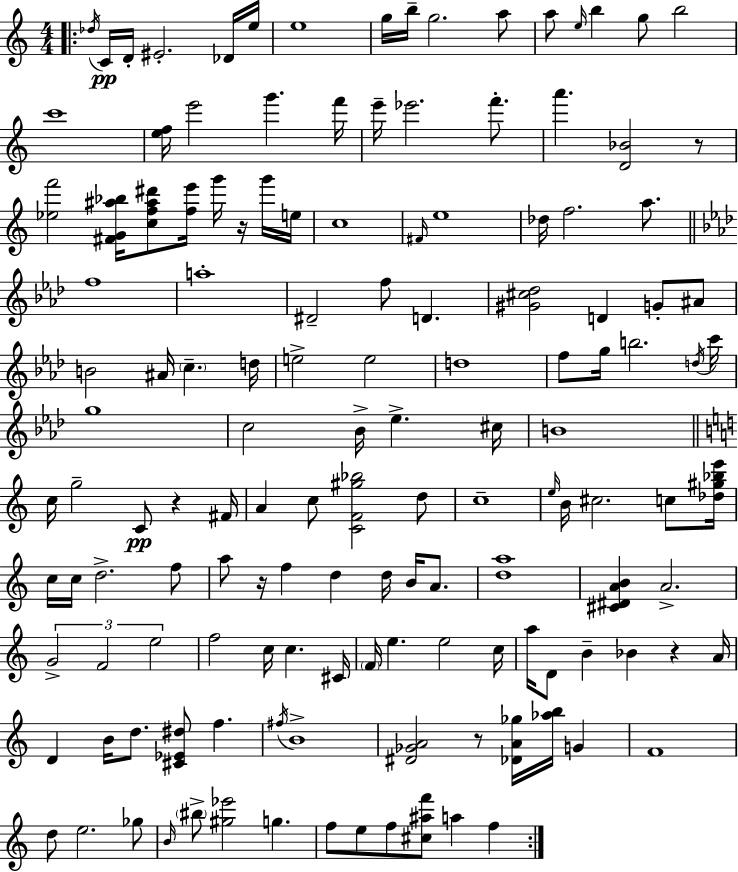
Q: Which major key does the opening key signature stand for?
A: C major